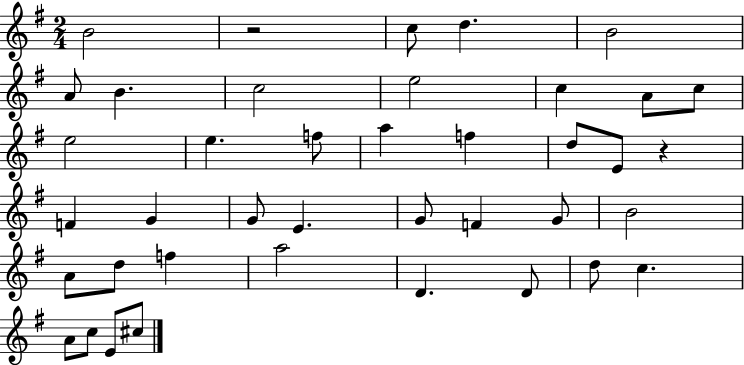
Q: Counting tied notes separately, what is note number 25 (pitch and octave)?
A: G4